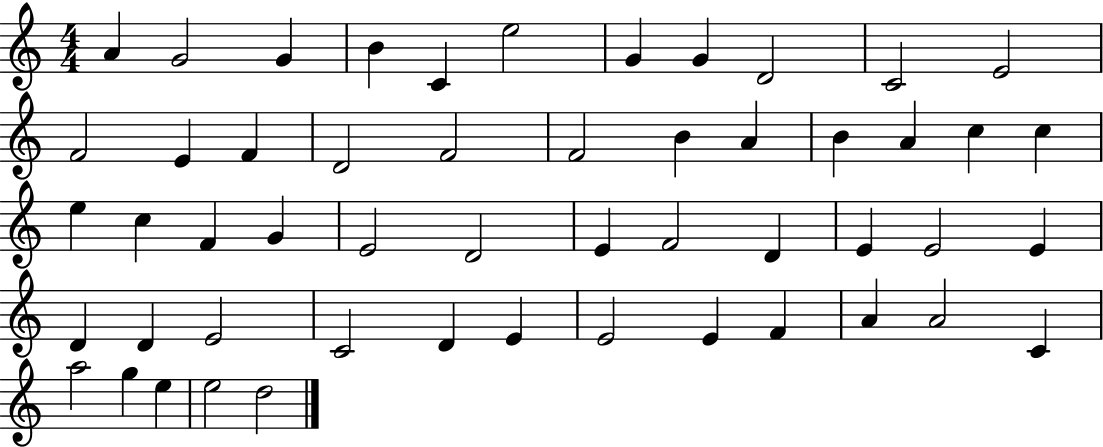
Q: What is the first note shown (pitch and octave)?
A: A4